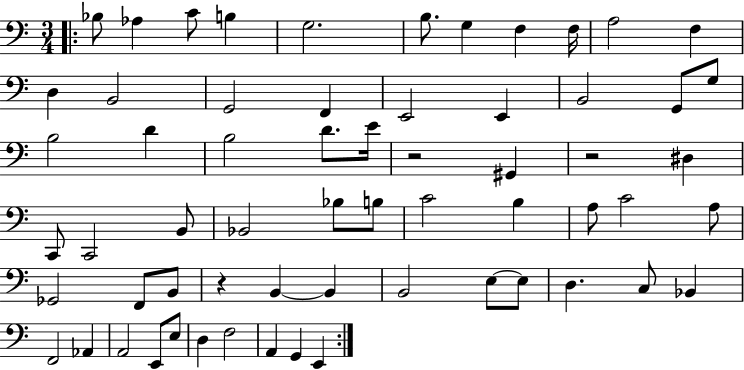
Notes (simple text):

Bb3/e Ab3/q C4/e B3/q G3/h. B3/e. G3/q F3/q F3/s A3/h F3/q D3/q B2/h G2/h F2/q E2/h E2/q B2/h G2/e G3/e B3/h D4/q B3/h D4/e. E4/s R/h G#2/q R/h D#3/q C2/e C2/h B2/e Bb2/h Bb3/e B3/e C4/h B3/q A3/e C4/h A3/e Gb2/h F2/e B2/e R/q B2/q B2/q B2/h E3/e E3/e D3/q. C3/e Bb2/q F2/h Ab2/q A2/h E2/e E3/e D3/q F3/h A2/q G2/q E2/q